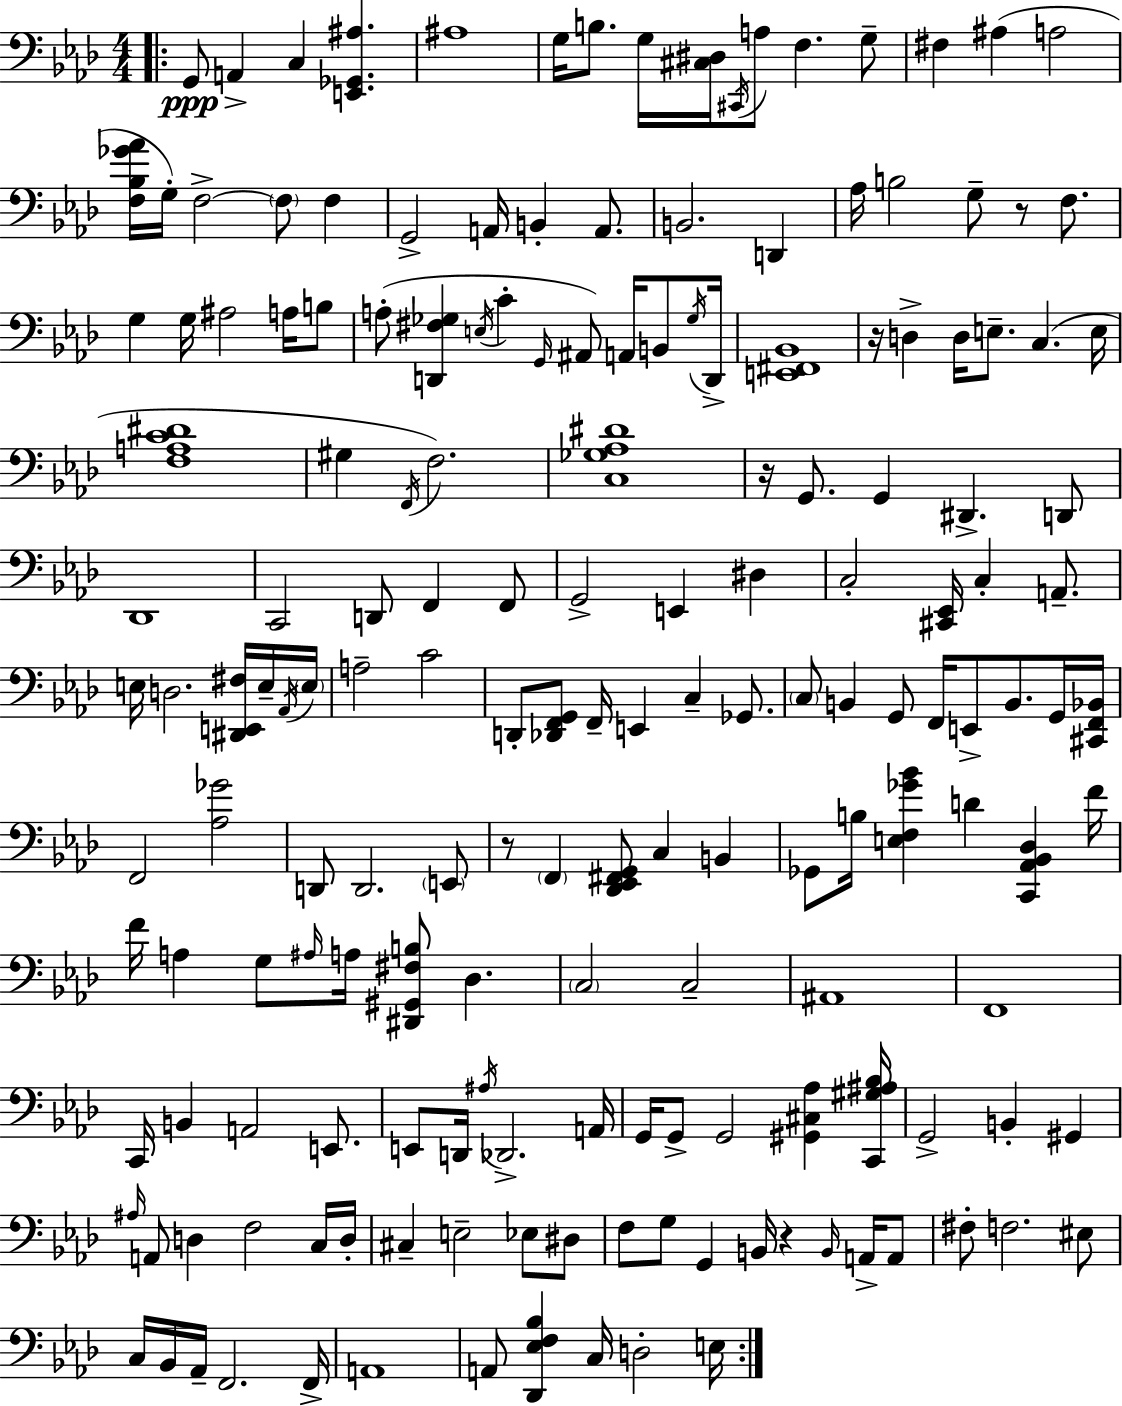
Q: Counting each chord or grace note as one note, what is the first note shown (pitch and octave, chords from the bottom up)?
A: G2